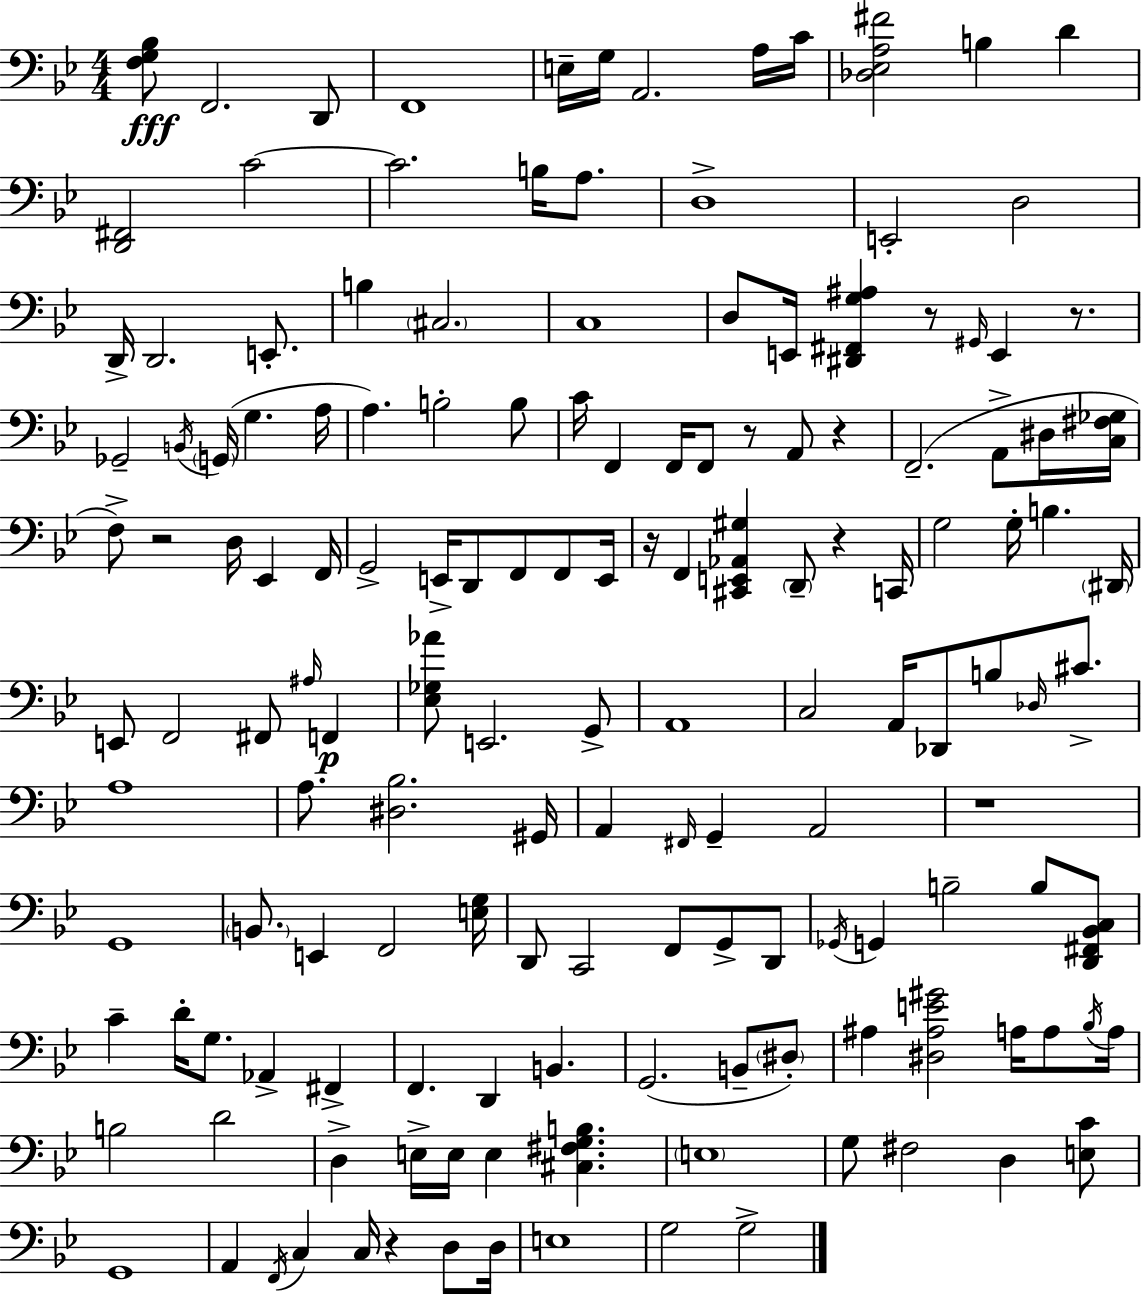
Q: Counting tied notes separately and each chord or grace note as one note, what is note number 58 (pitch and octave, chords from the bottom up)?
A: E2